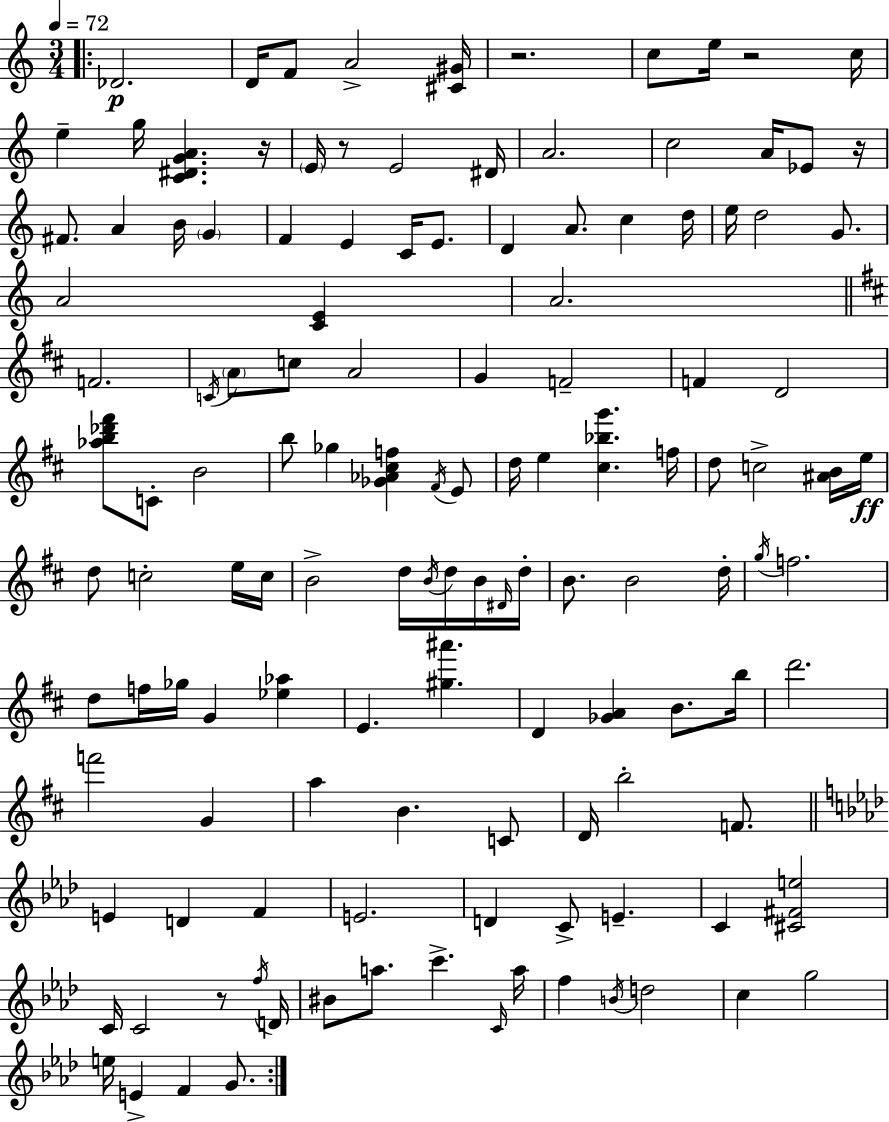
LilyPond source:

{
  \clef treble
  \numericTimeSignature
  \time 3/4
  \key c \major
  \tempo 4 = 72
  \repeat volta 2 { \bar ".|:" des'2.\p | d'16 f'8 a'2-> <cis' gis'>16 | r2. | c''8 e''16 r2 c''16 | \break e''4-- g''16 <c' dis' g' a'>4. r16 | \parenthesize e'16 r8 e'2 dis'16 | a'2. | c''2 a'16 ees'8 r16 | \break fis'8. a'4 b'16 \parenthesize g'4 | f'4 e'4 c'16 e'8. | d'4 a'8. c''4 d''16 | e''16 d''2 g'8. | \break a'2 <c' e'>4 | a'2. | \bar "||" \break \key d \major f'2. | \acciaccatura { c'16 } \parenthesize a'8 c''8 a'2 | g'4 f'2-- | f'4 d'2 | \break <aes'' b'' des''' fis'''>8 c'8-. b'2 | b''8 ges''4 <ges' aes' cis'' f''>4 \acciaccatura { fis'16 } e'8 | d''16 e''4 <cis'' bes'' g'''>4. f''16 | d''8 c''2-> <ais' b'>16 e''16\ff | \break d''8 c''2-. e''16 c''16 | b'2-> d''16 \acciaccatura { b'16 } d''16 b'16 \grace { dis'16 } d''16-. | b'8. b'2 d''16-. | \acciaccatura { g''16 } f''2. | \break d''8 f''16 ges''16 g'4 <ees'' aes''>4 | e'4. <gis'' ais'''>4. | d'4 <ges' a'>4 b'8. b''16 | d'''2. | \break f'''2 g'4 | a''4 b'4. c'8 | d'16 b''2-. f'8. | \bar "||" \break \key f \minor e'4 d'4 f'4 | e'2. | d'4 c'8-> e'4.-- | c'4 <cis' fis' e''>2 | \break c'16 c'2 r8 \acciaccatura { f''16 } d'16 | bis'8 a''8. c'''4.-> \grace { c'16 } a''16 | f''4 \acciaccatura { b'16 } d''2 | c''4 g''2 | \break e''16 e'4-> f'4 g'8. | }
}